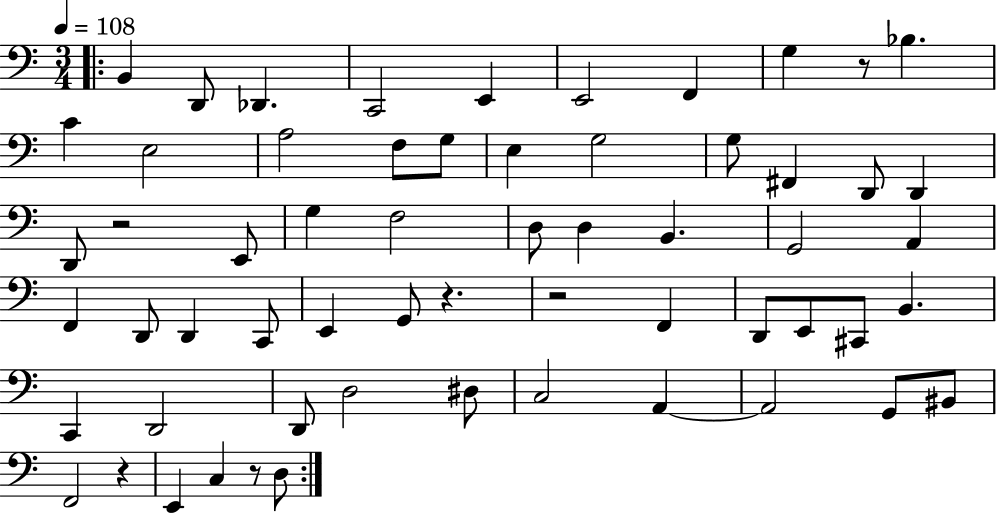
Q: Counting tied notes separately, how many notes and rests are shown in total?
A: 60